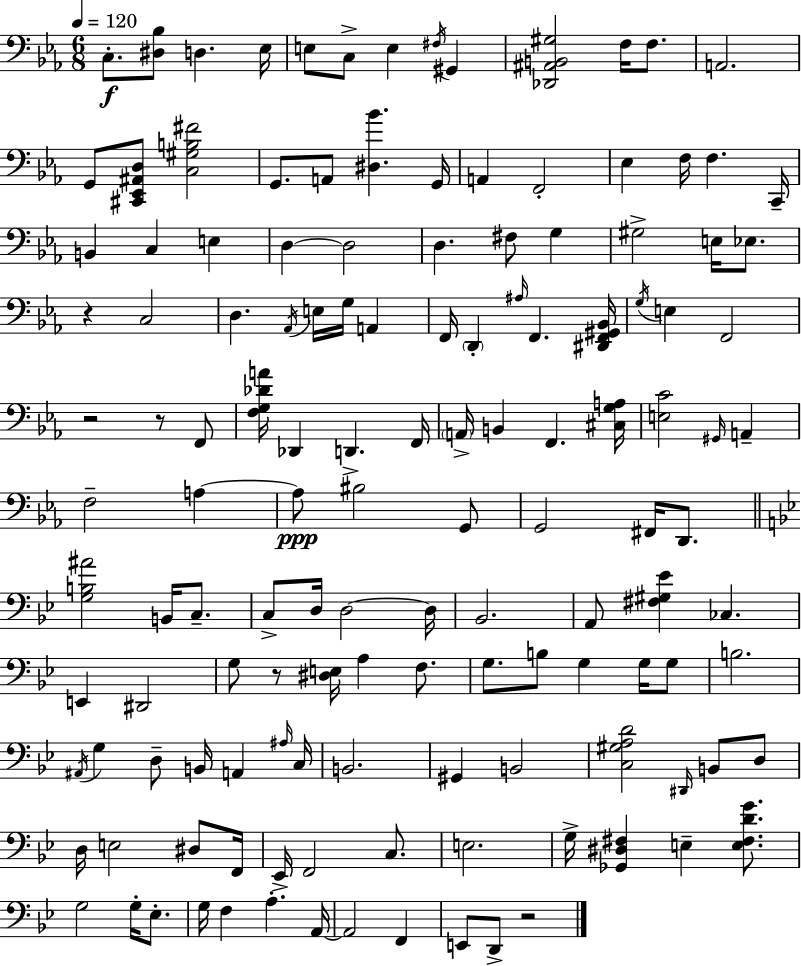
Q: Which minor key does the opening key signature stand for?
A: C minor